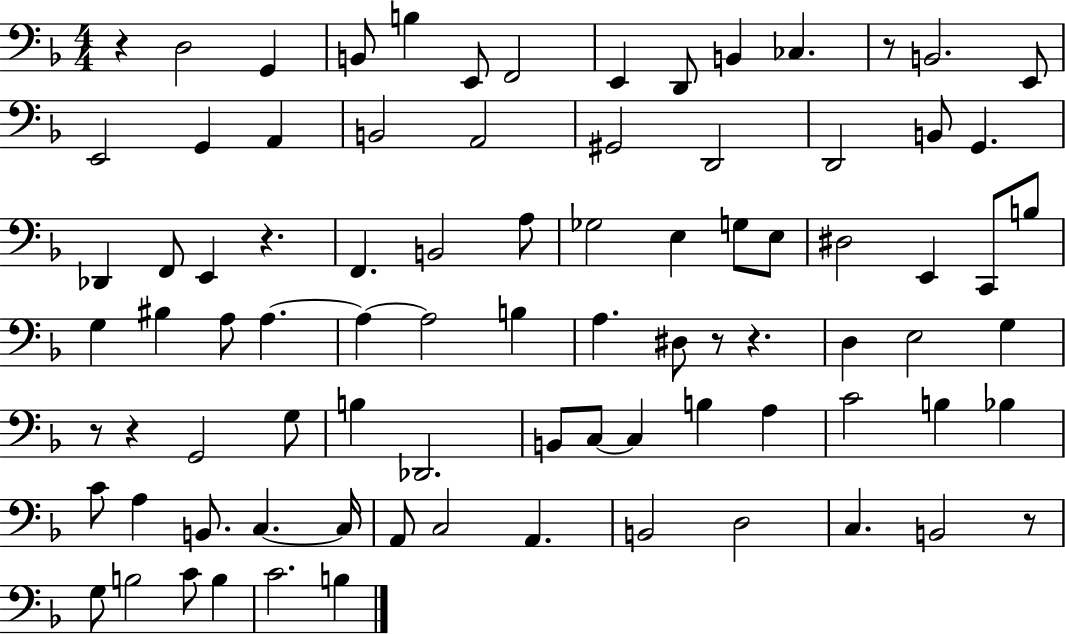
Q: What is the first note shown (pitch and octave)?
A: D3